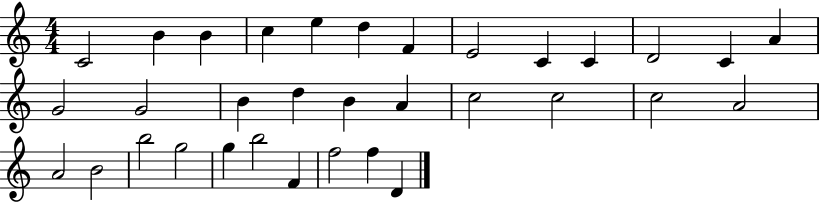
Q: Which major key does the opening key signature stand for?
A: C major